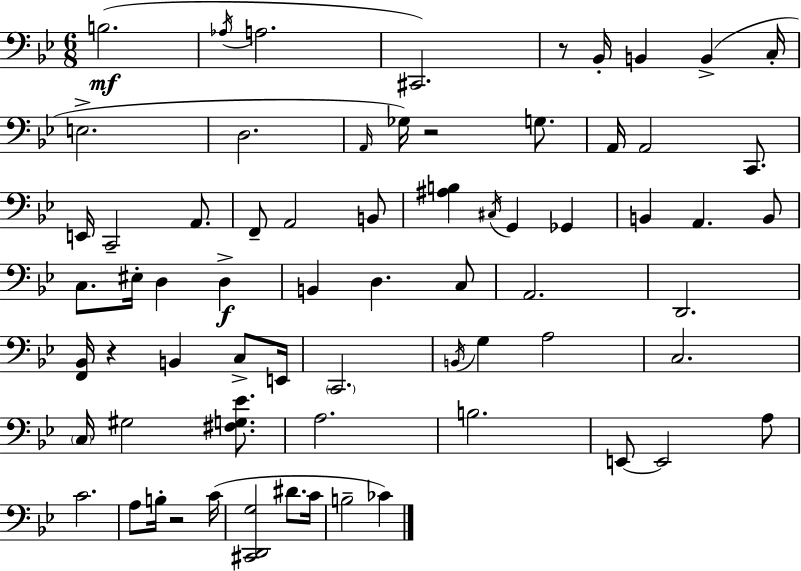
X:1
T:
M:6/8
L:1/8
K:Gm clef=bass
(!mf!=B,6 | {/_A,/2} =A,6 | ^C,,6) | z .B,,/2 =B,,2 (!accent!=B,,2 .C,/2 |
!accent!=E,6 | D,6 | {A,,/2} _G,/2) z4 =G,3/2 | A,,/2 A,,4 C,,3/2 |
=E,,/2 !tenuto!C,,4 A,,3/2 | !tenuto!F,, A,,4 =B,, | [^A,=B,]2 {/^C,/2} G,,2 _G,,2 | =B,,2 A,,3 =B,, |
C,3/2 .^E,/2 D,2 !f!!accent!D,2 | =B,,2 D,3 C, | A,,6 | D,,6 |
[F,,B,,]/2 z2 =B,,2 !accent!C, =E,,/2 | C,,6 | {/=B,,/2} G,2 A,4 | C,6 |
C,/2 ^G,4 [^F,=G,E]3/2 | A,6 | =B,6 | =E,,- =E,,4 A, |
C6 | A, .=B,/2 z4 (C/2 | [^C,,D,,G,]4 ^D3/2 =C/2 | !tenuto!=B,4 _C2) |]